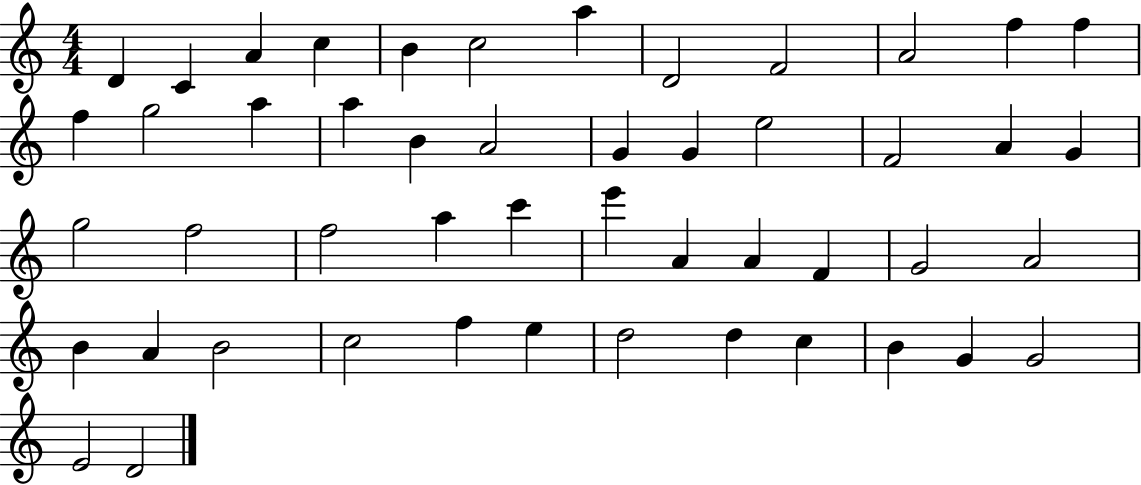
X:1
T:
M:4/4
L:1/8
K:C
D2 C2 A2 c2 | B2 c4 a2 | D4 F4 | A4 f2 f2 |
f2 g4 a2 | a2 B2 A4 | G2 G2 e4 | F4 A2 G2 |
g4 f4 | f4 a2 c'2 | e'2 A2 A2 F2 | G4 A4 |
B2 A2 B4 | c4 f2 e2 | d4 d2 c2 | B2 G2 G4 |
E4 D4 |]